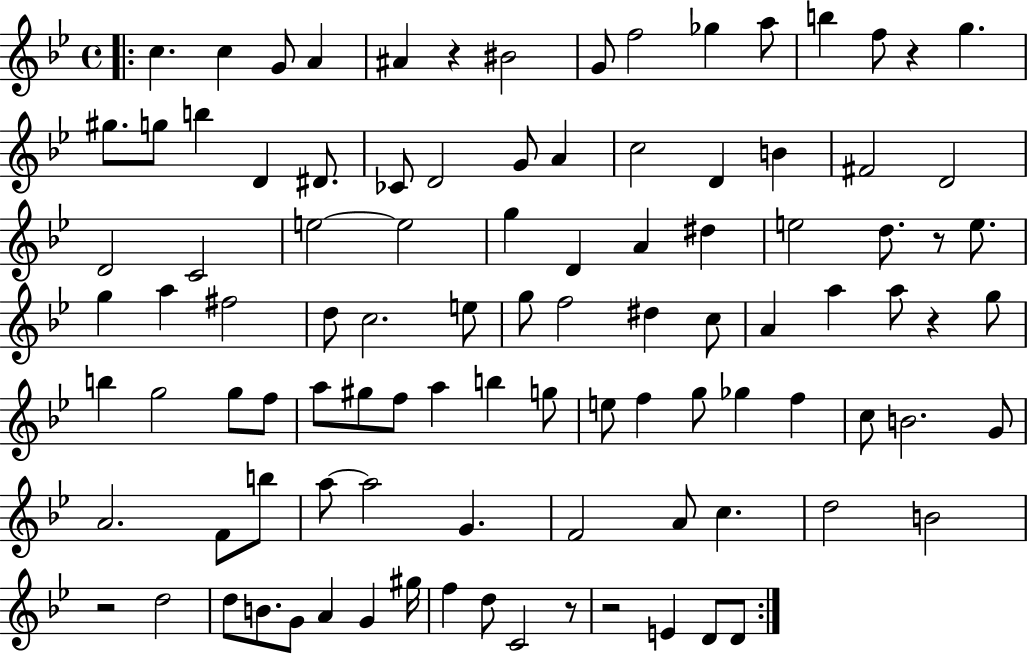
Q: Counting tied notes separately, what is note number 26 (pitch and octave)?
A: F#4